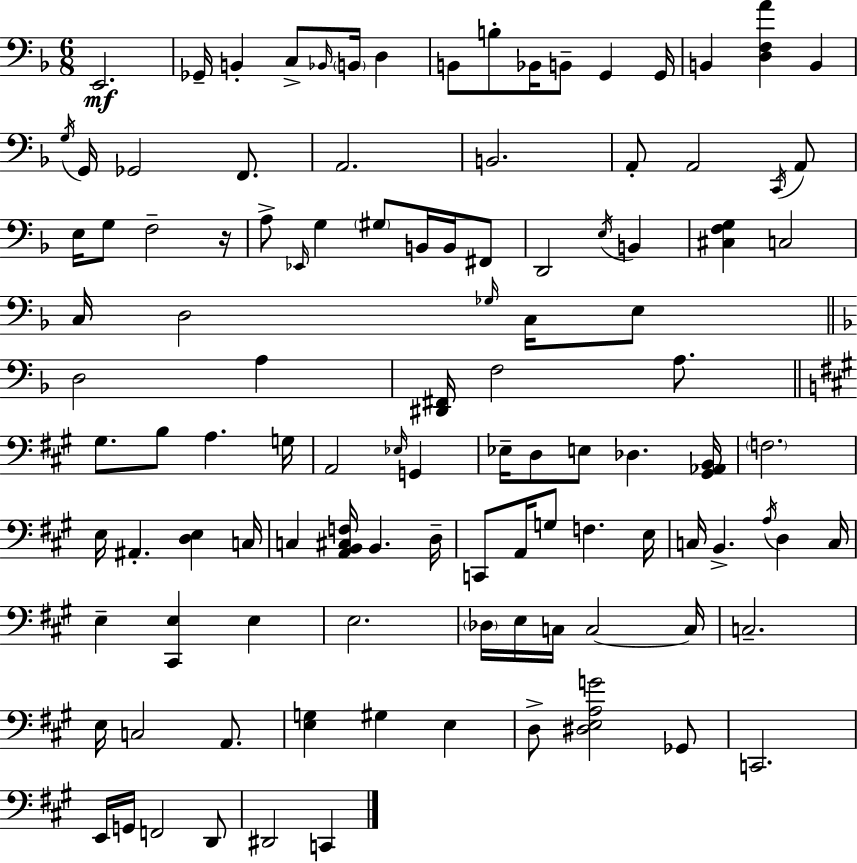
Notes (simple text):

E2/h. Gb2/s B2/q C3/e {Bb2/s} B2/s D3/q B2/e B3/e Bb2/s B2/e G2/q G2/s B2/q [D3,F3,A4]/q B2/q {G3/s} G2/s Gb2/h F2/e. A2/h. B2/h. A2/e A2/h {C2/s} A2/e E3/s G3/e F3/h R/s A3/e {Eb2/s} G3/q G#3/e B2/s B2/s F#2/e D2/h {E3/s} B2/q [C#3,F3,G3]/q C3/h C3/s D3/h {Gb3/s} C3/s E3/e D3/h A3/q [D#2,F#2]/s F3/h A3/e. G#3/e. B3/e A3/q. G3/s A2/h {Eb3/s} G2/q Eb3/s D3/e E3/e Db3/q. [G#2,Ab2,B2]/s F3/h. E3/s A#2/q. [D3,E3]/q C3/s C3/q [A2,B2,C#3,F3]/s B2/q. D3/s C2/e A2/s G3/e F3/q. E3/s C3/s B2/q. {A3/s} D3/q C3/s E3/q [C#2,E3]/q E3/q E3/h. Db3/s E3/s C3/s C3/h C3/s C3/h. E3/s C3/h A2/e. [E3,G3]/q G#3/q E3/q D3/e [D#3,E3,A3,G4]/h Gb2/e C2/h. E2/s G2/s F2/h D2/e D#2/h C2/q